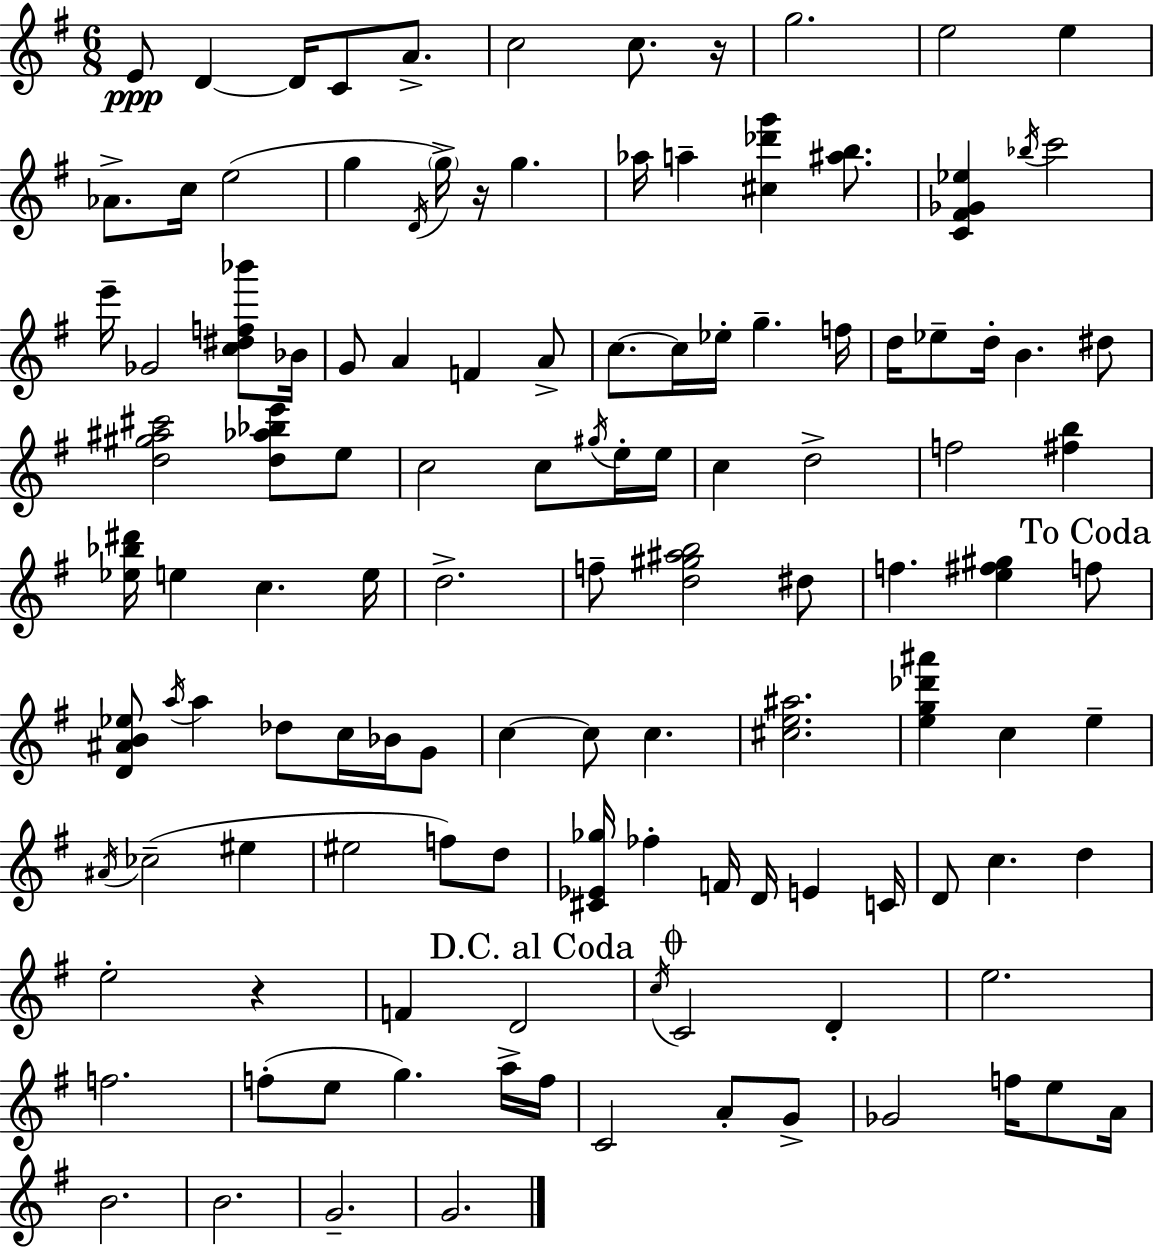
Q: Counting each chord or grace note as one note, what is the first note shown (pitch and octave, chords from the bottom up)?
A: E4